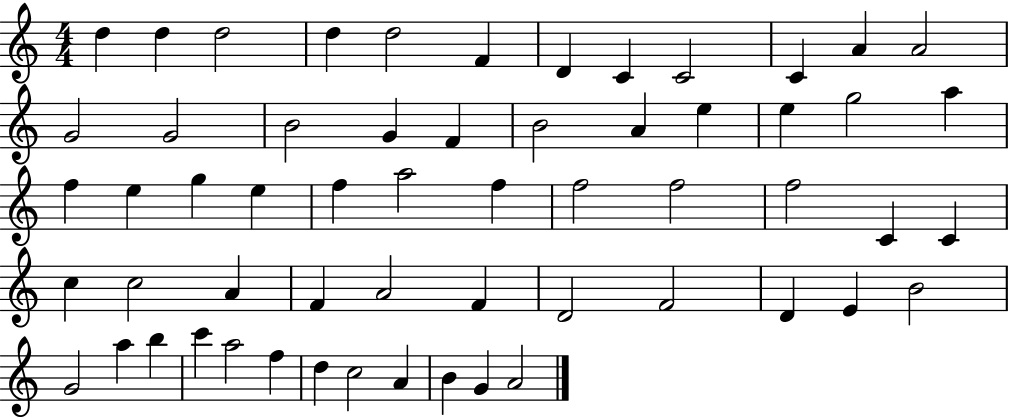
{
  \clef treble
  \numericTimeSignature
  \time 4/4
  \key c \major
  d''4 d''4 d''2 | d''4 d''2 f'4 | d'4 c'4 c'2 | c'4 a'4 a'2 | \break g'2 g'2 | b'2 g'4 f'4 | b'2 a'4 e''4 | e''4 g''2 a''4 | \break f''4 e''4 g''4 e''4 | f''4 a''2 f''4 | f''2 f''2 | f''2 c'4 c'4 | \break c''4 c''2 a'4 | f'4 a'2 f'4 | d'2 f'2 | d'4 e'4 b'2 | \break g'2 a''4 b''4 | c'''4 a''2 f''4 | d''4 c''2 a'4 | b'4 g'4 a'2 | \break \bar "|."
}